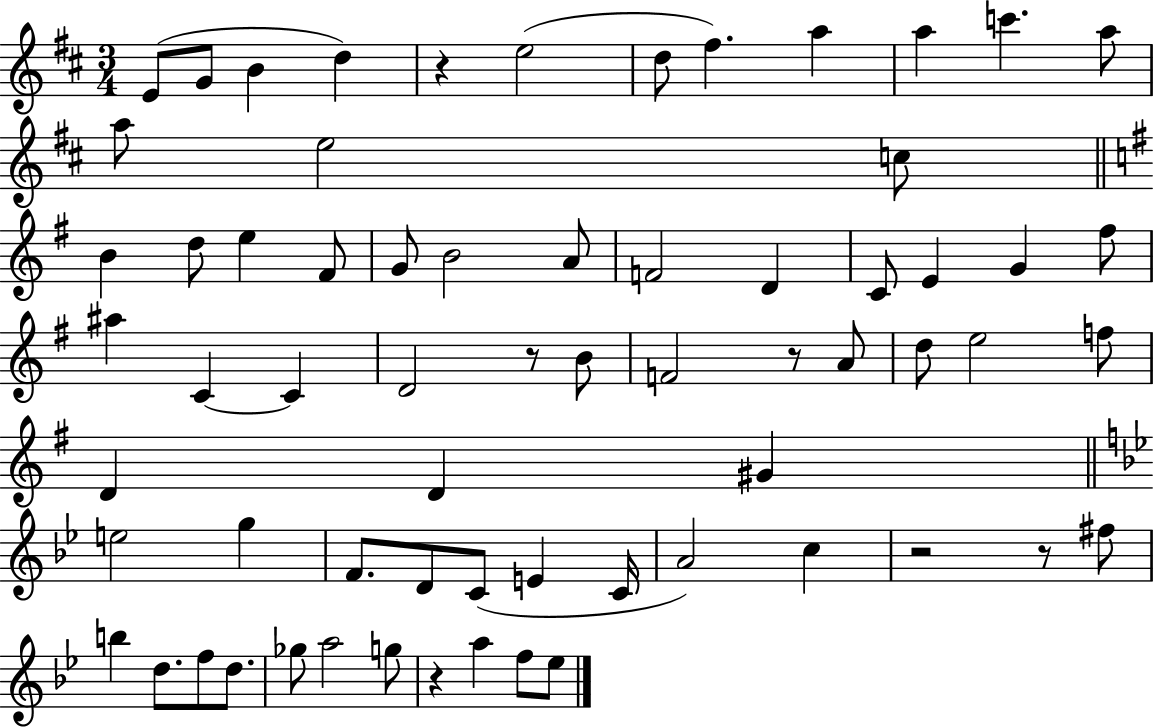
X:1
T:
M:3/4
L:1/8
K:D
(E G B2 d2) | z2 (e4 | d f3) a2 | a2 =c'3 a |
a e4 =c ||
K:G
B2 d e2 F | G B4 A | =F4 D2 | C E2 G2 f |
^a2 C2- C2 | D4 z B | =F4 z A | d e4 =f |
D2 D2 ^G2 ||
K:Gm
=e4 g2 | F3/2 D (C =E2 C/2 | A4) c2 | z4 z ^f |
=b2 d3/2 f d3/2 | _g a4 =g | z2 a2 f e |]